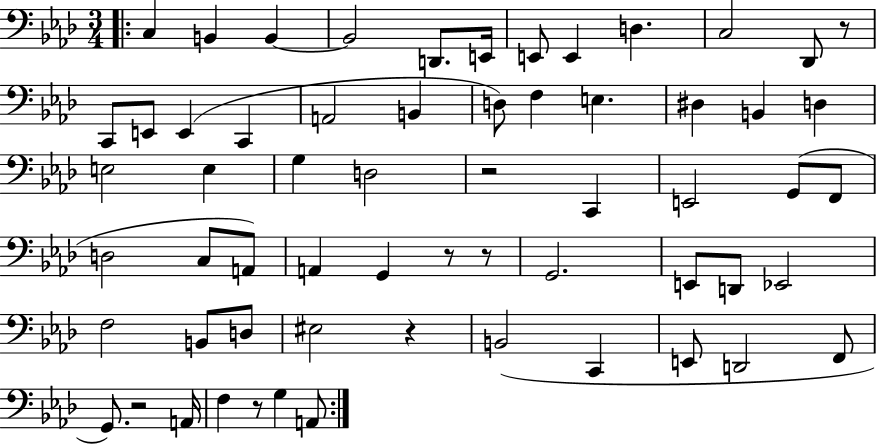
C3/q B2/q B2/q B2/h D2/e. E2/s E2/e E2/q D3/q. C3/h Db2/e R/e C2/e E2/e E2/q C2/q A2/h B2/q D3/e F3/q E3/q. D#3/q B2/q D3/q E3/h E3/q G3/q D3/h R/h C2/q E2/h G2/e F2/e D3/h C3/e A2/e A2/q G2/q R/e R/e G2/h. E2/e D2/e Eb2/h F3/h B2/e D3/e E#3/h R/q B2/h C2/q E2/e D2/h F2/e G2/e. R/h A2/s F3/q R/e G3/q A2/e